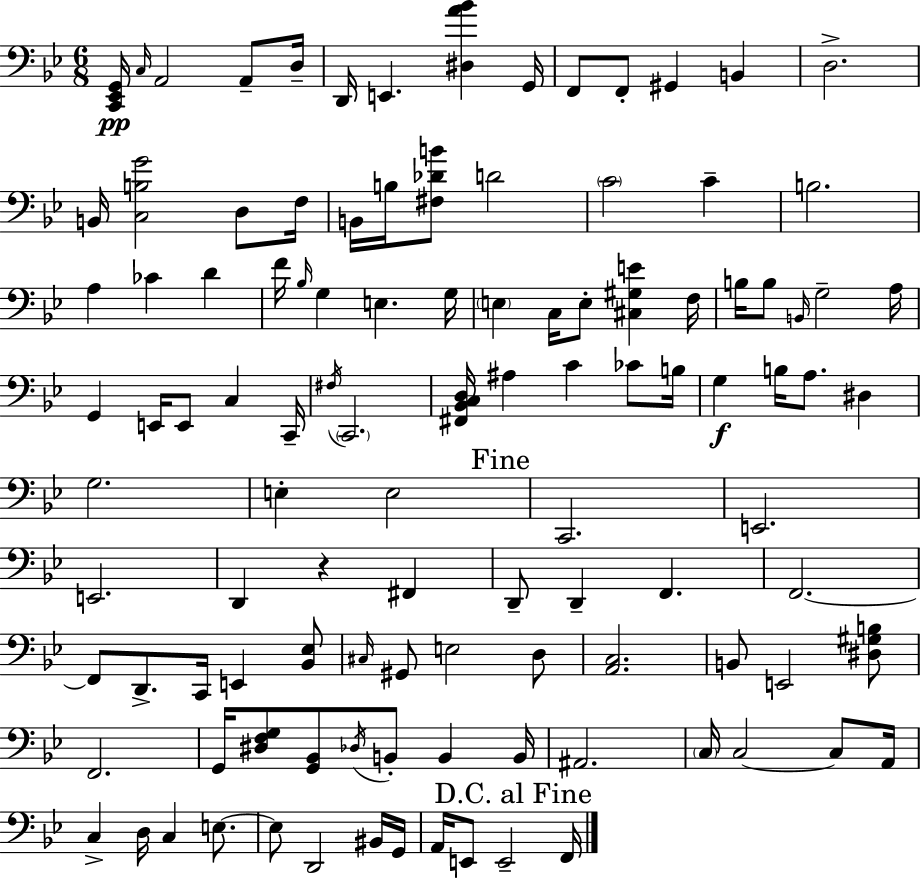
{
  \clef bass
  \numericTimeSignature
  \time 6/8
  \key g \minor
  <c, ees, g,>16\pp \grace { c16 } a,2 a,8-- d16-- | d,16 e,4. <dis a' bes'>4 g,16 | f,8 f,8-. gis,4 b,4 | d2.-> | \break b,16 <c b g'>2 d8 f16 | b,16 b16 <fis des' b'>8 d'2 | \parenthesize c'2 c'4-- | b2. | \break a4 ces'4 d'4 | f'16 \grace { bes16 } g4 e4. g16 | \parenthesize e4 c16 e8-. <cis gis e'>4 f16 | b16 b8 \grace { b,16 } g2-- a16 | \break g,4 e,16 e,8 c4 c,16-- | \acciaccatura { fis16 } \parenthesize c,2. | <fis, bes, c d>16 ais4 c'4 ces'8 b16 | g4\f b16 a8. dis4 | \break g2. | e4-. e2 | \once \override Score.RehearsalMark.break-visibility = #begin-of-line-invisible \once \override Score.RehearsalMark.self-alignment-X = #RIGHT \mark "Fine" c,2. | e,2. | \break e,2. | d,4 r4 fis,4 | d,8-- d,4-- f,4. | f,2.~ | \break f,8 d,8.-> c,16 e,4 <bes, ees>8 | \grace { cis16 } gis,8 e2 d8 | <a, c>2. | b,8 e,2 <dis gis b>8 | \break f,2. | g,16 <dis f g>8 <g, bes,>8 \acciaccatura { des16 } b,8-. b,4 b,16 | ais,2. | \parenthesize c16 c2~ c8 a,16 | \break c4-> d16 c4 e8.~ | e8 d,2 bis,16 g,16 | a,16 e,8 e,2-- f,16 | \once \override Score.RehearsalMark.break-visibility = #begin-of-line-invisible \once \override Score.RehearsalMark.self-alignment-X = #RIGHT \mark "D.C. al Fine" \bar "|."
}